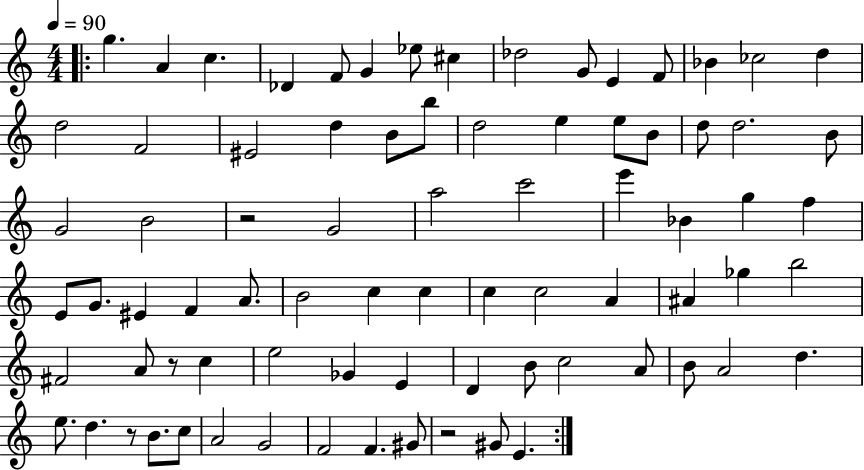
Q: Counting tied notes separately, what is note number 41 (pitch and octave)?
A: F4